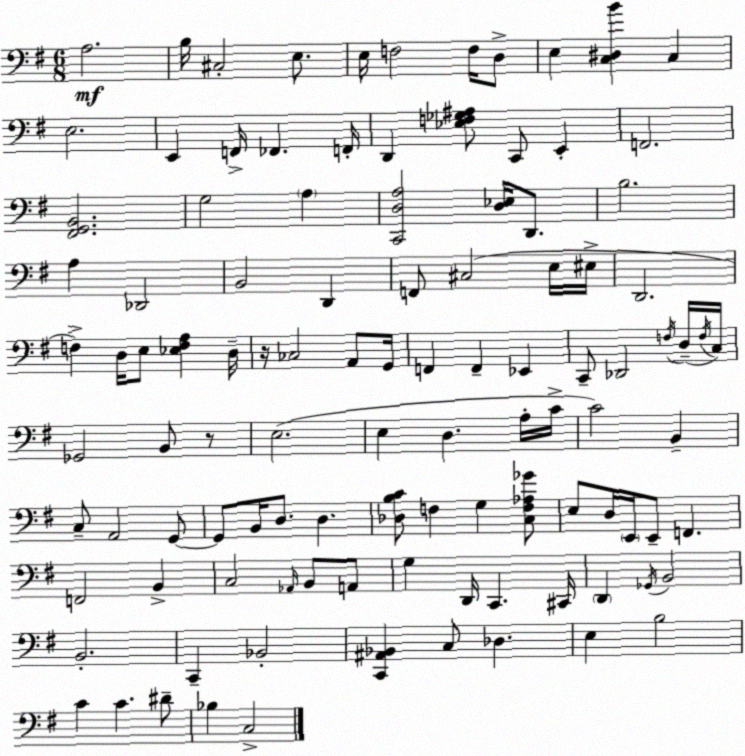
X:1
T:
M:6/8
L:1/8
K:G clef=bass
!mf!A,6 | B,/2 .^C,4 E,3/2 | E,/2 =F,4 =F,/2 !accent!D, | E,2 [C,^D,B]2 C,2 |
E,6 | E,,2 !accent!=F,,/2 _F,,3 .=F,,/2 | D,,2 [_E,=F,_G,^A,] C,, .=E,,2 | =F,,6 |
[F,,G,,B,,]6 | G,4 A,2 | [C,,D,A,]4 [D,_E,]/2 D,,3/2 | B,6 |
A,2 _D,,4 | B,,4 D,,2 | =F,, (^C,4 E,/2 !accent!^E,/2 | D,,6 |
!accent!=F,2) D,/2 E, [_E,=F,A,]2 !tenuto!D,/2 | z/2 _C,4 A,, G,,/2 | =F,,2 !tenuto!=F,,2 _E,,2 | !tenuto!C,, _D,,4 {/=F,/2} (!tenuto!=D,/2 {/=F,/2} C,/2) |
_G,,4 B,, z | (E,6 | E,2 D,3 .A,/2 !accent!C/2 | C4) !tenuto!B,,2 |
!tenuto!C, A,,4 G,,- | G,, B,,/2 D,3/2 D,3 | [_D,B,C] =F,2 G,2 [C,=F,_A,_G] | E, D,/2 E,,/2 !tenuto!E,, =F,,3 |
=F,,4 !accent!B,,2 | C,4 {_A,,/2} B,, =A,, | G,2 D,,/2 C,,3 ^C,,/2 | D,,2 {/_G,,/2} B,,4 |
.B,,6 | !tenuto!C,,2 ._B,,4 | [C,,^A,,_B,,]2 C, _D,3 | E,2 B,4 |
C2 C3 !tenuto!^D | _B,2 !accent!C,4 |]